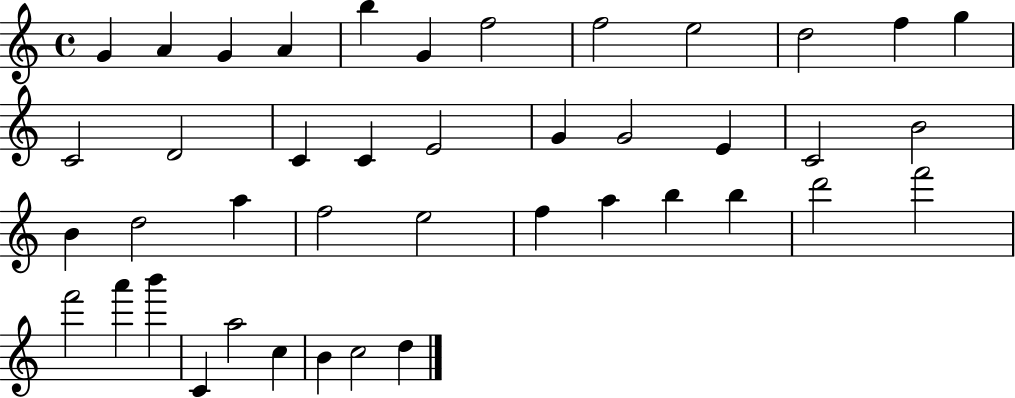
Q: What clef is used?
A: treble